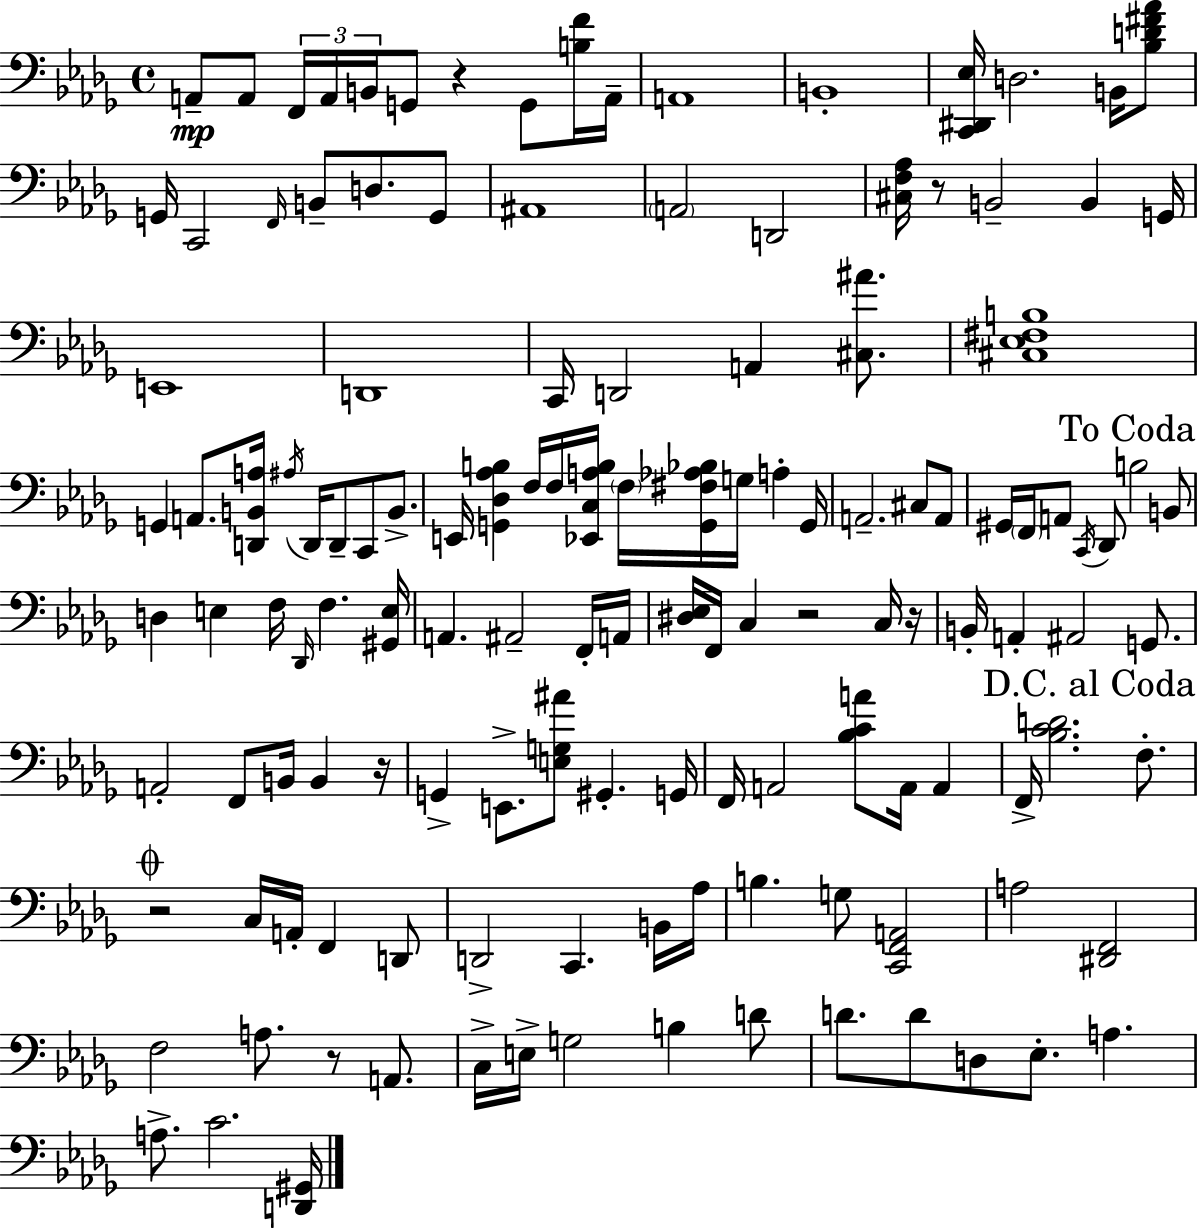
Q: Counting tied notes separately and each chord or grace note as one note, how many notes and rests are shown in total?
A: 134